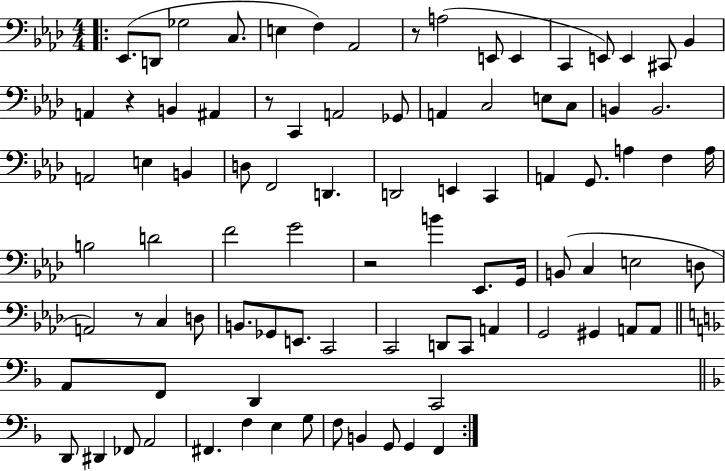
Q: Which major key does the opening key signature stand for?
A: Ab major